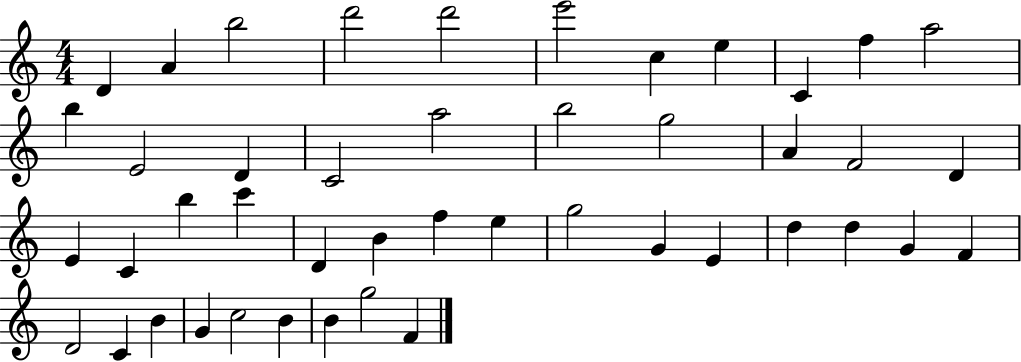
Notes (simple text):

D4/q A4/q B5/h D6/h D6/h E6/h C5/q E5/q C4/q F5/q A5/h B5/q E4/h D4/q C4/h A5/h B5/h G5/h A4/q F4/h D4/q E4/q C4/q B5/q C6/q D4/q B4/q F5/q E5/q G5/h G4/q E4/q D5/q D5/q G4/q F4/q D4/h C4/q B4/q G4/q C5/h B4/q B4/q G5/h F4/q